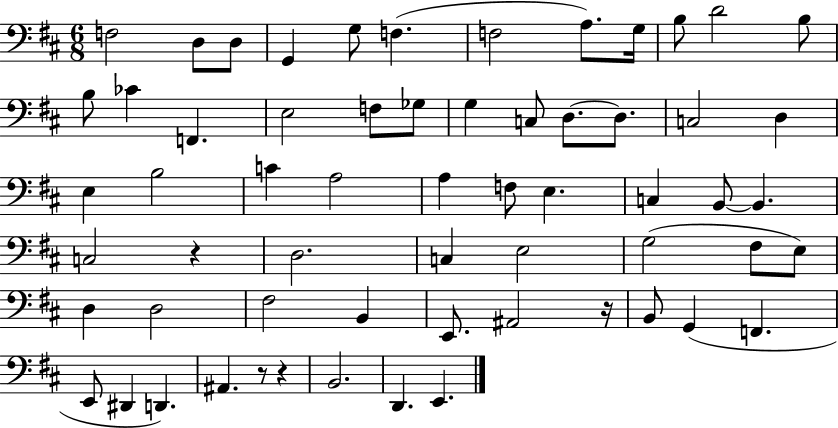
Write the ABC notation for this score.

X:1
T:
M:6/8
L:1/8
K:D clef=bass
=F,4 D, D, | G,,2 G, (=F,3 | =F,4 A,3/2) G,/2 | B, D4 B, |
B, _C2 =F,,3 | E,4 =F, _G, | G,2 =C, D,3/2- D,3/2 | =C,4 D,2 |
E,2 B,4 | =C2 A,4 | A,2 =F, E,3 | =C,2 B,,- B,,3 |
=C,4 z2 | D,6 | =C,2 E,4 | (G,4 F, E,) |
D,2 D,4 | F,4 B,,2 | E,,3/2 ^A,,4 z/2 | B,, (G,,2 =F,,3 |
E,, ^D,,2 =D,,3) | ^A,,3 z z2 | B,,6 | D,,3 E,,3 |]